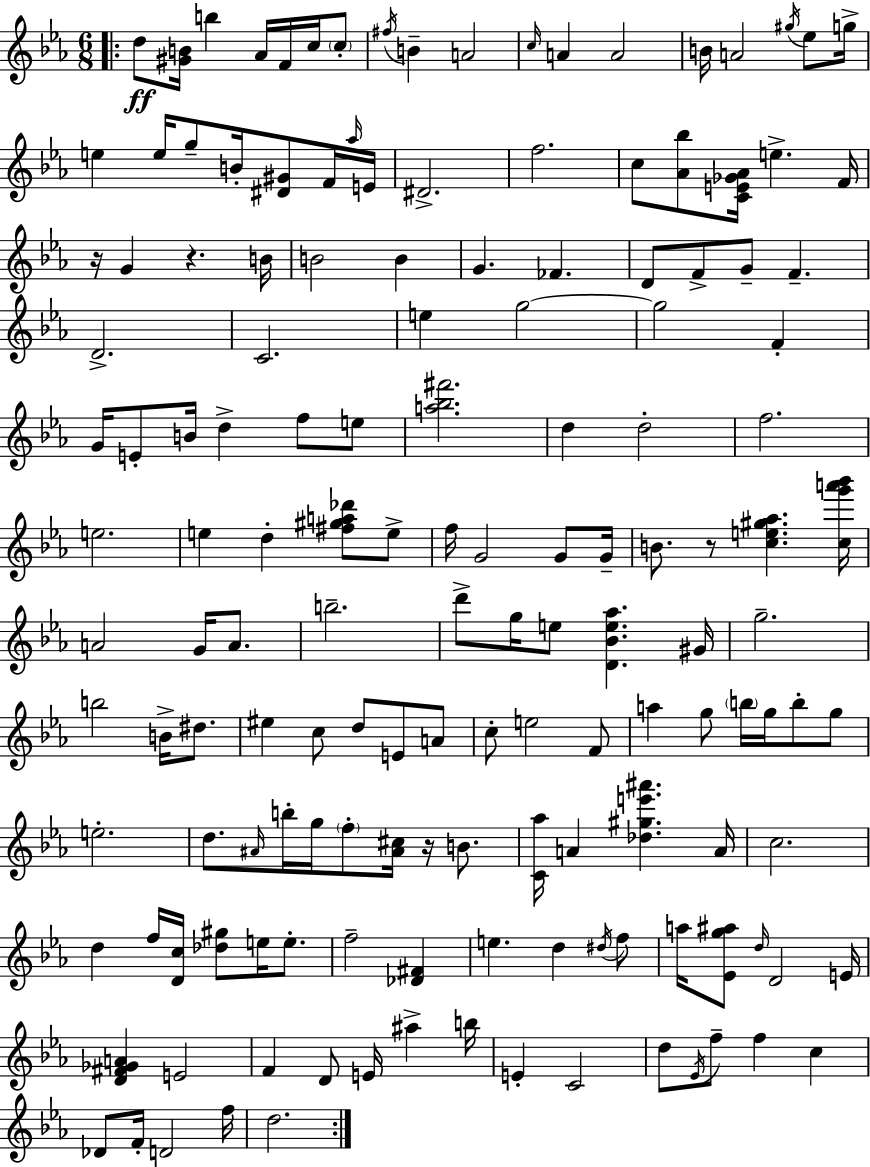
D5/e [G#4,B4]/s B5/q Ab4/s F4/s C5/s C5/e {F#5/s} B4/q A4/h {C5/s} A4/q A4/h B4/s A4/h {G#5/s} Eb5/e G5/s E5/q E5/s G5/e B4/s [D#4,G#4]/e F4/s {Ab5/s} E4/s D#4/h. F5/h. C5/e [Ab4,Bb5]/e [C4,E4,Gb4,Ab4]/s E5/q. F4/s R/s G4/q R/q. B4/s B4/h B4/q G4/q. Fb4/q. D4/e F4/e G4/e F4/q. D4/h. C4/h. E5/q G5/h G5/h F4/q G4/s E4/e B4/s D5/q F5/e E5/e [A5,Bb5,F#6]/h. D5/q D5/h F5/h. E5/h. E5/q D5/q [F#5,G#5,A5,Db6]/e E5/e F5/s G4/h G4/e G4/s B4/e. R/e [C5,E5,G#5,Ab5]/q. [C5,G6,A6,Bb6]/s A4/h G4/s A4/e. B5/h. D6/e G5/s E5/e [D4,Bb4,E5,Ab5]/q. G#4/s G5/h. B5/h B4/s D#5/e. E#5/q C5/e D5/e E4/e A4/e C5/e E5/h F4/e A5/q G5/e B5/s G5/s B5/e G5/e E5/h. D5/e. {A#4/s} B5/s G5/s F5/e [A#4,C#5]/s R/s B4/e. [C4,Ab5]/s A4/q [Db5,G#5,E6,A#6]/q. A4/s C5/h. D5/q F5/s [D4,C5]/s [Db5,G#5]/e E5/s E5/e. F5/h [Db4,F#4]/q E5/q. D5/q {D#5/s} F5/e A5/s [Eb4,G5,A#5]/e {D5/s} D4/h E4/s [D4,F#4,Gb4,A4]/q E4/h F4/q D4/e E4/s A#5/q B5/s E4/q C4/h D5/e {Eb4/s} F5/e F5/q C5/q Db4/e F4/s D4/h F5/s D5/h.